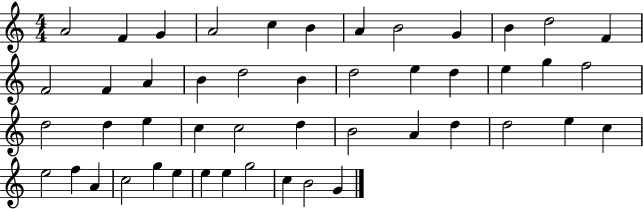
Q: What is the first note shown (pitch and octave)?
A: A4